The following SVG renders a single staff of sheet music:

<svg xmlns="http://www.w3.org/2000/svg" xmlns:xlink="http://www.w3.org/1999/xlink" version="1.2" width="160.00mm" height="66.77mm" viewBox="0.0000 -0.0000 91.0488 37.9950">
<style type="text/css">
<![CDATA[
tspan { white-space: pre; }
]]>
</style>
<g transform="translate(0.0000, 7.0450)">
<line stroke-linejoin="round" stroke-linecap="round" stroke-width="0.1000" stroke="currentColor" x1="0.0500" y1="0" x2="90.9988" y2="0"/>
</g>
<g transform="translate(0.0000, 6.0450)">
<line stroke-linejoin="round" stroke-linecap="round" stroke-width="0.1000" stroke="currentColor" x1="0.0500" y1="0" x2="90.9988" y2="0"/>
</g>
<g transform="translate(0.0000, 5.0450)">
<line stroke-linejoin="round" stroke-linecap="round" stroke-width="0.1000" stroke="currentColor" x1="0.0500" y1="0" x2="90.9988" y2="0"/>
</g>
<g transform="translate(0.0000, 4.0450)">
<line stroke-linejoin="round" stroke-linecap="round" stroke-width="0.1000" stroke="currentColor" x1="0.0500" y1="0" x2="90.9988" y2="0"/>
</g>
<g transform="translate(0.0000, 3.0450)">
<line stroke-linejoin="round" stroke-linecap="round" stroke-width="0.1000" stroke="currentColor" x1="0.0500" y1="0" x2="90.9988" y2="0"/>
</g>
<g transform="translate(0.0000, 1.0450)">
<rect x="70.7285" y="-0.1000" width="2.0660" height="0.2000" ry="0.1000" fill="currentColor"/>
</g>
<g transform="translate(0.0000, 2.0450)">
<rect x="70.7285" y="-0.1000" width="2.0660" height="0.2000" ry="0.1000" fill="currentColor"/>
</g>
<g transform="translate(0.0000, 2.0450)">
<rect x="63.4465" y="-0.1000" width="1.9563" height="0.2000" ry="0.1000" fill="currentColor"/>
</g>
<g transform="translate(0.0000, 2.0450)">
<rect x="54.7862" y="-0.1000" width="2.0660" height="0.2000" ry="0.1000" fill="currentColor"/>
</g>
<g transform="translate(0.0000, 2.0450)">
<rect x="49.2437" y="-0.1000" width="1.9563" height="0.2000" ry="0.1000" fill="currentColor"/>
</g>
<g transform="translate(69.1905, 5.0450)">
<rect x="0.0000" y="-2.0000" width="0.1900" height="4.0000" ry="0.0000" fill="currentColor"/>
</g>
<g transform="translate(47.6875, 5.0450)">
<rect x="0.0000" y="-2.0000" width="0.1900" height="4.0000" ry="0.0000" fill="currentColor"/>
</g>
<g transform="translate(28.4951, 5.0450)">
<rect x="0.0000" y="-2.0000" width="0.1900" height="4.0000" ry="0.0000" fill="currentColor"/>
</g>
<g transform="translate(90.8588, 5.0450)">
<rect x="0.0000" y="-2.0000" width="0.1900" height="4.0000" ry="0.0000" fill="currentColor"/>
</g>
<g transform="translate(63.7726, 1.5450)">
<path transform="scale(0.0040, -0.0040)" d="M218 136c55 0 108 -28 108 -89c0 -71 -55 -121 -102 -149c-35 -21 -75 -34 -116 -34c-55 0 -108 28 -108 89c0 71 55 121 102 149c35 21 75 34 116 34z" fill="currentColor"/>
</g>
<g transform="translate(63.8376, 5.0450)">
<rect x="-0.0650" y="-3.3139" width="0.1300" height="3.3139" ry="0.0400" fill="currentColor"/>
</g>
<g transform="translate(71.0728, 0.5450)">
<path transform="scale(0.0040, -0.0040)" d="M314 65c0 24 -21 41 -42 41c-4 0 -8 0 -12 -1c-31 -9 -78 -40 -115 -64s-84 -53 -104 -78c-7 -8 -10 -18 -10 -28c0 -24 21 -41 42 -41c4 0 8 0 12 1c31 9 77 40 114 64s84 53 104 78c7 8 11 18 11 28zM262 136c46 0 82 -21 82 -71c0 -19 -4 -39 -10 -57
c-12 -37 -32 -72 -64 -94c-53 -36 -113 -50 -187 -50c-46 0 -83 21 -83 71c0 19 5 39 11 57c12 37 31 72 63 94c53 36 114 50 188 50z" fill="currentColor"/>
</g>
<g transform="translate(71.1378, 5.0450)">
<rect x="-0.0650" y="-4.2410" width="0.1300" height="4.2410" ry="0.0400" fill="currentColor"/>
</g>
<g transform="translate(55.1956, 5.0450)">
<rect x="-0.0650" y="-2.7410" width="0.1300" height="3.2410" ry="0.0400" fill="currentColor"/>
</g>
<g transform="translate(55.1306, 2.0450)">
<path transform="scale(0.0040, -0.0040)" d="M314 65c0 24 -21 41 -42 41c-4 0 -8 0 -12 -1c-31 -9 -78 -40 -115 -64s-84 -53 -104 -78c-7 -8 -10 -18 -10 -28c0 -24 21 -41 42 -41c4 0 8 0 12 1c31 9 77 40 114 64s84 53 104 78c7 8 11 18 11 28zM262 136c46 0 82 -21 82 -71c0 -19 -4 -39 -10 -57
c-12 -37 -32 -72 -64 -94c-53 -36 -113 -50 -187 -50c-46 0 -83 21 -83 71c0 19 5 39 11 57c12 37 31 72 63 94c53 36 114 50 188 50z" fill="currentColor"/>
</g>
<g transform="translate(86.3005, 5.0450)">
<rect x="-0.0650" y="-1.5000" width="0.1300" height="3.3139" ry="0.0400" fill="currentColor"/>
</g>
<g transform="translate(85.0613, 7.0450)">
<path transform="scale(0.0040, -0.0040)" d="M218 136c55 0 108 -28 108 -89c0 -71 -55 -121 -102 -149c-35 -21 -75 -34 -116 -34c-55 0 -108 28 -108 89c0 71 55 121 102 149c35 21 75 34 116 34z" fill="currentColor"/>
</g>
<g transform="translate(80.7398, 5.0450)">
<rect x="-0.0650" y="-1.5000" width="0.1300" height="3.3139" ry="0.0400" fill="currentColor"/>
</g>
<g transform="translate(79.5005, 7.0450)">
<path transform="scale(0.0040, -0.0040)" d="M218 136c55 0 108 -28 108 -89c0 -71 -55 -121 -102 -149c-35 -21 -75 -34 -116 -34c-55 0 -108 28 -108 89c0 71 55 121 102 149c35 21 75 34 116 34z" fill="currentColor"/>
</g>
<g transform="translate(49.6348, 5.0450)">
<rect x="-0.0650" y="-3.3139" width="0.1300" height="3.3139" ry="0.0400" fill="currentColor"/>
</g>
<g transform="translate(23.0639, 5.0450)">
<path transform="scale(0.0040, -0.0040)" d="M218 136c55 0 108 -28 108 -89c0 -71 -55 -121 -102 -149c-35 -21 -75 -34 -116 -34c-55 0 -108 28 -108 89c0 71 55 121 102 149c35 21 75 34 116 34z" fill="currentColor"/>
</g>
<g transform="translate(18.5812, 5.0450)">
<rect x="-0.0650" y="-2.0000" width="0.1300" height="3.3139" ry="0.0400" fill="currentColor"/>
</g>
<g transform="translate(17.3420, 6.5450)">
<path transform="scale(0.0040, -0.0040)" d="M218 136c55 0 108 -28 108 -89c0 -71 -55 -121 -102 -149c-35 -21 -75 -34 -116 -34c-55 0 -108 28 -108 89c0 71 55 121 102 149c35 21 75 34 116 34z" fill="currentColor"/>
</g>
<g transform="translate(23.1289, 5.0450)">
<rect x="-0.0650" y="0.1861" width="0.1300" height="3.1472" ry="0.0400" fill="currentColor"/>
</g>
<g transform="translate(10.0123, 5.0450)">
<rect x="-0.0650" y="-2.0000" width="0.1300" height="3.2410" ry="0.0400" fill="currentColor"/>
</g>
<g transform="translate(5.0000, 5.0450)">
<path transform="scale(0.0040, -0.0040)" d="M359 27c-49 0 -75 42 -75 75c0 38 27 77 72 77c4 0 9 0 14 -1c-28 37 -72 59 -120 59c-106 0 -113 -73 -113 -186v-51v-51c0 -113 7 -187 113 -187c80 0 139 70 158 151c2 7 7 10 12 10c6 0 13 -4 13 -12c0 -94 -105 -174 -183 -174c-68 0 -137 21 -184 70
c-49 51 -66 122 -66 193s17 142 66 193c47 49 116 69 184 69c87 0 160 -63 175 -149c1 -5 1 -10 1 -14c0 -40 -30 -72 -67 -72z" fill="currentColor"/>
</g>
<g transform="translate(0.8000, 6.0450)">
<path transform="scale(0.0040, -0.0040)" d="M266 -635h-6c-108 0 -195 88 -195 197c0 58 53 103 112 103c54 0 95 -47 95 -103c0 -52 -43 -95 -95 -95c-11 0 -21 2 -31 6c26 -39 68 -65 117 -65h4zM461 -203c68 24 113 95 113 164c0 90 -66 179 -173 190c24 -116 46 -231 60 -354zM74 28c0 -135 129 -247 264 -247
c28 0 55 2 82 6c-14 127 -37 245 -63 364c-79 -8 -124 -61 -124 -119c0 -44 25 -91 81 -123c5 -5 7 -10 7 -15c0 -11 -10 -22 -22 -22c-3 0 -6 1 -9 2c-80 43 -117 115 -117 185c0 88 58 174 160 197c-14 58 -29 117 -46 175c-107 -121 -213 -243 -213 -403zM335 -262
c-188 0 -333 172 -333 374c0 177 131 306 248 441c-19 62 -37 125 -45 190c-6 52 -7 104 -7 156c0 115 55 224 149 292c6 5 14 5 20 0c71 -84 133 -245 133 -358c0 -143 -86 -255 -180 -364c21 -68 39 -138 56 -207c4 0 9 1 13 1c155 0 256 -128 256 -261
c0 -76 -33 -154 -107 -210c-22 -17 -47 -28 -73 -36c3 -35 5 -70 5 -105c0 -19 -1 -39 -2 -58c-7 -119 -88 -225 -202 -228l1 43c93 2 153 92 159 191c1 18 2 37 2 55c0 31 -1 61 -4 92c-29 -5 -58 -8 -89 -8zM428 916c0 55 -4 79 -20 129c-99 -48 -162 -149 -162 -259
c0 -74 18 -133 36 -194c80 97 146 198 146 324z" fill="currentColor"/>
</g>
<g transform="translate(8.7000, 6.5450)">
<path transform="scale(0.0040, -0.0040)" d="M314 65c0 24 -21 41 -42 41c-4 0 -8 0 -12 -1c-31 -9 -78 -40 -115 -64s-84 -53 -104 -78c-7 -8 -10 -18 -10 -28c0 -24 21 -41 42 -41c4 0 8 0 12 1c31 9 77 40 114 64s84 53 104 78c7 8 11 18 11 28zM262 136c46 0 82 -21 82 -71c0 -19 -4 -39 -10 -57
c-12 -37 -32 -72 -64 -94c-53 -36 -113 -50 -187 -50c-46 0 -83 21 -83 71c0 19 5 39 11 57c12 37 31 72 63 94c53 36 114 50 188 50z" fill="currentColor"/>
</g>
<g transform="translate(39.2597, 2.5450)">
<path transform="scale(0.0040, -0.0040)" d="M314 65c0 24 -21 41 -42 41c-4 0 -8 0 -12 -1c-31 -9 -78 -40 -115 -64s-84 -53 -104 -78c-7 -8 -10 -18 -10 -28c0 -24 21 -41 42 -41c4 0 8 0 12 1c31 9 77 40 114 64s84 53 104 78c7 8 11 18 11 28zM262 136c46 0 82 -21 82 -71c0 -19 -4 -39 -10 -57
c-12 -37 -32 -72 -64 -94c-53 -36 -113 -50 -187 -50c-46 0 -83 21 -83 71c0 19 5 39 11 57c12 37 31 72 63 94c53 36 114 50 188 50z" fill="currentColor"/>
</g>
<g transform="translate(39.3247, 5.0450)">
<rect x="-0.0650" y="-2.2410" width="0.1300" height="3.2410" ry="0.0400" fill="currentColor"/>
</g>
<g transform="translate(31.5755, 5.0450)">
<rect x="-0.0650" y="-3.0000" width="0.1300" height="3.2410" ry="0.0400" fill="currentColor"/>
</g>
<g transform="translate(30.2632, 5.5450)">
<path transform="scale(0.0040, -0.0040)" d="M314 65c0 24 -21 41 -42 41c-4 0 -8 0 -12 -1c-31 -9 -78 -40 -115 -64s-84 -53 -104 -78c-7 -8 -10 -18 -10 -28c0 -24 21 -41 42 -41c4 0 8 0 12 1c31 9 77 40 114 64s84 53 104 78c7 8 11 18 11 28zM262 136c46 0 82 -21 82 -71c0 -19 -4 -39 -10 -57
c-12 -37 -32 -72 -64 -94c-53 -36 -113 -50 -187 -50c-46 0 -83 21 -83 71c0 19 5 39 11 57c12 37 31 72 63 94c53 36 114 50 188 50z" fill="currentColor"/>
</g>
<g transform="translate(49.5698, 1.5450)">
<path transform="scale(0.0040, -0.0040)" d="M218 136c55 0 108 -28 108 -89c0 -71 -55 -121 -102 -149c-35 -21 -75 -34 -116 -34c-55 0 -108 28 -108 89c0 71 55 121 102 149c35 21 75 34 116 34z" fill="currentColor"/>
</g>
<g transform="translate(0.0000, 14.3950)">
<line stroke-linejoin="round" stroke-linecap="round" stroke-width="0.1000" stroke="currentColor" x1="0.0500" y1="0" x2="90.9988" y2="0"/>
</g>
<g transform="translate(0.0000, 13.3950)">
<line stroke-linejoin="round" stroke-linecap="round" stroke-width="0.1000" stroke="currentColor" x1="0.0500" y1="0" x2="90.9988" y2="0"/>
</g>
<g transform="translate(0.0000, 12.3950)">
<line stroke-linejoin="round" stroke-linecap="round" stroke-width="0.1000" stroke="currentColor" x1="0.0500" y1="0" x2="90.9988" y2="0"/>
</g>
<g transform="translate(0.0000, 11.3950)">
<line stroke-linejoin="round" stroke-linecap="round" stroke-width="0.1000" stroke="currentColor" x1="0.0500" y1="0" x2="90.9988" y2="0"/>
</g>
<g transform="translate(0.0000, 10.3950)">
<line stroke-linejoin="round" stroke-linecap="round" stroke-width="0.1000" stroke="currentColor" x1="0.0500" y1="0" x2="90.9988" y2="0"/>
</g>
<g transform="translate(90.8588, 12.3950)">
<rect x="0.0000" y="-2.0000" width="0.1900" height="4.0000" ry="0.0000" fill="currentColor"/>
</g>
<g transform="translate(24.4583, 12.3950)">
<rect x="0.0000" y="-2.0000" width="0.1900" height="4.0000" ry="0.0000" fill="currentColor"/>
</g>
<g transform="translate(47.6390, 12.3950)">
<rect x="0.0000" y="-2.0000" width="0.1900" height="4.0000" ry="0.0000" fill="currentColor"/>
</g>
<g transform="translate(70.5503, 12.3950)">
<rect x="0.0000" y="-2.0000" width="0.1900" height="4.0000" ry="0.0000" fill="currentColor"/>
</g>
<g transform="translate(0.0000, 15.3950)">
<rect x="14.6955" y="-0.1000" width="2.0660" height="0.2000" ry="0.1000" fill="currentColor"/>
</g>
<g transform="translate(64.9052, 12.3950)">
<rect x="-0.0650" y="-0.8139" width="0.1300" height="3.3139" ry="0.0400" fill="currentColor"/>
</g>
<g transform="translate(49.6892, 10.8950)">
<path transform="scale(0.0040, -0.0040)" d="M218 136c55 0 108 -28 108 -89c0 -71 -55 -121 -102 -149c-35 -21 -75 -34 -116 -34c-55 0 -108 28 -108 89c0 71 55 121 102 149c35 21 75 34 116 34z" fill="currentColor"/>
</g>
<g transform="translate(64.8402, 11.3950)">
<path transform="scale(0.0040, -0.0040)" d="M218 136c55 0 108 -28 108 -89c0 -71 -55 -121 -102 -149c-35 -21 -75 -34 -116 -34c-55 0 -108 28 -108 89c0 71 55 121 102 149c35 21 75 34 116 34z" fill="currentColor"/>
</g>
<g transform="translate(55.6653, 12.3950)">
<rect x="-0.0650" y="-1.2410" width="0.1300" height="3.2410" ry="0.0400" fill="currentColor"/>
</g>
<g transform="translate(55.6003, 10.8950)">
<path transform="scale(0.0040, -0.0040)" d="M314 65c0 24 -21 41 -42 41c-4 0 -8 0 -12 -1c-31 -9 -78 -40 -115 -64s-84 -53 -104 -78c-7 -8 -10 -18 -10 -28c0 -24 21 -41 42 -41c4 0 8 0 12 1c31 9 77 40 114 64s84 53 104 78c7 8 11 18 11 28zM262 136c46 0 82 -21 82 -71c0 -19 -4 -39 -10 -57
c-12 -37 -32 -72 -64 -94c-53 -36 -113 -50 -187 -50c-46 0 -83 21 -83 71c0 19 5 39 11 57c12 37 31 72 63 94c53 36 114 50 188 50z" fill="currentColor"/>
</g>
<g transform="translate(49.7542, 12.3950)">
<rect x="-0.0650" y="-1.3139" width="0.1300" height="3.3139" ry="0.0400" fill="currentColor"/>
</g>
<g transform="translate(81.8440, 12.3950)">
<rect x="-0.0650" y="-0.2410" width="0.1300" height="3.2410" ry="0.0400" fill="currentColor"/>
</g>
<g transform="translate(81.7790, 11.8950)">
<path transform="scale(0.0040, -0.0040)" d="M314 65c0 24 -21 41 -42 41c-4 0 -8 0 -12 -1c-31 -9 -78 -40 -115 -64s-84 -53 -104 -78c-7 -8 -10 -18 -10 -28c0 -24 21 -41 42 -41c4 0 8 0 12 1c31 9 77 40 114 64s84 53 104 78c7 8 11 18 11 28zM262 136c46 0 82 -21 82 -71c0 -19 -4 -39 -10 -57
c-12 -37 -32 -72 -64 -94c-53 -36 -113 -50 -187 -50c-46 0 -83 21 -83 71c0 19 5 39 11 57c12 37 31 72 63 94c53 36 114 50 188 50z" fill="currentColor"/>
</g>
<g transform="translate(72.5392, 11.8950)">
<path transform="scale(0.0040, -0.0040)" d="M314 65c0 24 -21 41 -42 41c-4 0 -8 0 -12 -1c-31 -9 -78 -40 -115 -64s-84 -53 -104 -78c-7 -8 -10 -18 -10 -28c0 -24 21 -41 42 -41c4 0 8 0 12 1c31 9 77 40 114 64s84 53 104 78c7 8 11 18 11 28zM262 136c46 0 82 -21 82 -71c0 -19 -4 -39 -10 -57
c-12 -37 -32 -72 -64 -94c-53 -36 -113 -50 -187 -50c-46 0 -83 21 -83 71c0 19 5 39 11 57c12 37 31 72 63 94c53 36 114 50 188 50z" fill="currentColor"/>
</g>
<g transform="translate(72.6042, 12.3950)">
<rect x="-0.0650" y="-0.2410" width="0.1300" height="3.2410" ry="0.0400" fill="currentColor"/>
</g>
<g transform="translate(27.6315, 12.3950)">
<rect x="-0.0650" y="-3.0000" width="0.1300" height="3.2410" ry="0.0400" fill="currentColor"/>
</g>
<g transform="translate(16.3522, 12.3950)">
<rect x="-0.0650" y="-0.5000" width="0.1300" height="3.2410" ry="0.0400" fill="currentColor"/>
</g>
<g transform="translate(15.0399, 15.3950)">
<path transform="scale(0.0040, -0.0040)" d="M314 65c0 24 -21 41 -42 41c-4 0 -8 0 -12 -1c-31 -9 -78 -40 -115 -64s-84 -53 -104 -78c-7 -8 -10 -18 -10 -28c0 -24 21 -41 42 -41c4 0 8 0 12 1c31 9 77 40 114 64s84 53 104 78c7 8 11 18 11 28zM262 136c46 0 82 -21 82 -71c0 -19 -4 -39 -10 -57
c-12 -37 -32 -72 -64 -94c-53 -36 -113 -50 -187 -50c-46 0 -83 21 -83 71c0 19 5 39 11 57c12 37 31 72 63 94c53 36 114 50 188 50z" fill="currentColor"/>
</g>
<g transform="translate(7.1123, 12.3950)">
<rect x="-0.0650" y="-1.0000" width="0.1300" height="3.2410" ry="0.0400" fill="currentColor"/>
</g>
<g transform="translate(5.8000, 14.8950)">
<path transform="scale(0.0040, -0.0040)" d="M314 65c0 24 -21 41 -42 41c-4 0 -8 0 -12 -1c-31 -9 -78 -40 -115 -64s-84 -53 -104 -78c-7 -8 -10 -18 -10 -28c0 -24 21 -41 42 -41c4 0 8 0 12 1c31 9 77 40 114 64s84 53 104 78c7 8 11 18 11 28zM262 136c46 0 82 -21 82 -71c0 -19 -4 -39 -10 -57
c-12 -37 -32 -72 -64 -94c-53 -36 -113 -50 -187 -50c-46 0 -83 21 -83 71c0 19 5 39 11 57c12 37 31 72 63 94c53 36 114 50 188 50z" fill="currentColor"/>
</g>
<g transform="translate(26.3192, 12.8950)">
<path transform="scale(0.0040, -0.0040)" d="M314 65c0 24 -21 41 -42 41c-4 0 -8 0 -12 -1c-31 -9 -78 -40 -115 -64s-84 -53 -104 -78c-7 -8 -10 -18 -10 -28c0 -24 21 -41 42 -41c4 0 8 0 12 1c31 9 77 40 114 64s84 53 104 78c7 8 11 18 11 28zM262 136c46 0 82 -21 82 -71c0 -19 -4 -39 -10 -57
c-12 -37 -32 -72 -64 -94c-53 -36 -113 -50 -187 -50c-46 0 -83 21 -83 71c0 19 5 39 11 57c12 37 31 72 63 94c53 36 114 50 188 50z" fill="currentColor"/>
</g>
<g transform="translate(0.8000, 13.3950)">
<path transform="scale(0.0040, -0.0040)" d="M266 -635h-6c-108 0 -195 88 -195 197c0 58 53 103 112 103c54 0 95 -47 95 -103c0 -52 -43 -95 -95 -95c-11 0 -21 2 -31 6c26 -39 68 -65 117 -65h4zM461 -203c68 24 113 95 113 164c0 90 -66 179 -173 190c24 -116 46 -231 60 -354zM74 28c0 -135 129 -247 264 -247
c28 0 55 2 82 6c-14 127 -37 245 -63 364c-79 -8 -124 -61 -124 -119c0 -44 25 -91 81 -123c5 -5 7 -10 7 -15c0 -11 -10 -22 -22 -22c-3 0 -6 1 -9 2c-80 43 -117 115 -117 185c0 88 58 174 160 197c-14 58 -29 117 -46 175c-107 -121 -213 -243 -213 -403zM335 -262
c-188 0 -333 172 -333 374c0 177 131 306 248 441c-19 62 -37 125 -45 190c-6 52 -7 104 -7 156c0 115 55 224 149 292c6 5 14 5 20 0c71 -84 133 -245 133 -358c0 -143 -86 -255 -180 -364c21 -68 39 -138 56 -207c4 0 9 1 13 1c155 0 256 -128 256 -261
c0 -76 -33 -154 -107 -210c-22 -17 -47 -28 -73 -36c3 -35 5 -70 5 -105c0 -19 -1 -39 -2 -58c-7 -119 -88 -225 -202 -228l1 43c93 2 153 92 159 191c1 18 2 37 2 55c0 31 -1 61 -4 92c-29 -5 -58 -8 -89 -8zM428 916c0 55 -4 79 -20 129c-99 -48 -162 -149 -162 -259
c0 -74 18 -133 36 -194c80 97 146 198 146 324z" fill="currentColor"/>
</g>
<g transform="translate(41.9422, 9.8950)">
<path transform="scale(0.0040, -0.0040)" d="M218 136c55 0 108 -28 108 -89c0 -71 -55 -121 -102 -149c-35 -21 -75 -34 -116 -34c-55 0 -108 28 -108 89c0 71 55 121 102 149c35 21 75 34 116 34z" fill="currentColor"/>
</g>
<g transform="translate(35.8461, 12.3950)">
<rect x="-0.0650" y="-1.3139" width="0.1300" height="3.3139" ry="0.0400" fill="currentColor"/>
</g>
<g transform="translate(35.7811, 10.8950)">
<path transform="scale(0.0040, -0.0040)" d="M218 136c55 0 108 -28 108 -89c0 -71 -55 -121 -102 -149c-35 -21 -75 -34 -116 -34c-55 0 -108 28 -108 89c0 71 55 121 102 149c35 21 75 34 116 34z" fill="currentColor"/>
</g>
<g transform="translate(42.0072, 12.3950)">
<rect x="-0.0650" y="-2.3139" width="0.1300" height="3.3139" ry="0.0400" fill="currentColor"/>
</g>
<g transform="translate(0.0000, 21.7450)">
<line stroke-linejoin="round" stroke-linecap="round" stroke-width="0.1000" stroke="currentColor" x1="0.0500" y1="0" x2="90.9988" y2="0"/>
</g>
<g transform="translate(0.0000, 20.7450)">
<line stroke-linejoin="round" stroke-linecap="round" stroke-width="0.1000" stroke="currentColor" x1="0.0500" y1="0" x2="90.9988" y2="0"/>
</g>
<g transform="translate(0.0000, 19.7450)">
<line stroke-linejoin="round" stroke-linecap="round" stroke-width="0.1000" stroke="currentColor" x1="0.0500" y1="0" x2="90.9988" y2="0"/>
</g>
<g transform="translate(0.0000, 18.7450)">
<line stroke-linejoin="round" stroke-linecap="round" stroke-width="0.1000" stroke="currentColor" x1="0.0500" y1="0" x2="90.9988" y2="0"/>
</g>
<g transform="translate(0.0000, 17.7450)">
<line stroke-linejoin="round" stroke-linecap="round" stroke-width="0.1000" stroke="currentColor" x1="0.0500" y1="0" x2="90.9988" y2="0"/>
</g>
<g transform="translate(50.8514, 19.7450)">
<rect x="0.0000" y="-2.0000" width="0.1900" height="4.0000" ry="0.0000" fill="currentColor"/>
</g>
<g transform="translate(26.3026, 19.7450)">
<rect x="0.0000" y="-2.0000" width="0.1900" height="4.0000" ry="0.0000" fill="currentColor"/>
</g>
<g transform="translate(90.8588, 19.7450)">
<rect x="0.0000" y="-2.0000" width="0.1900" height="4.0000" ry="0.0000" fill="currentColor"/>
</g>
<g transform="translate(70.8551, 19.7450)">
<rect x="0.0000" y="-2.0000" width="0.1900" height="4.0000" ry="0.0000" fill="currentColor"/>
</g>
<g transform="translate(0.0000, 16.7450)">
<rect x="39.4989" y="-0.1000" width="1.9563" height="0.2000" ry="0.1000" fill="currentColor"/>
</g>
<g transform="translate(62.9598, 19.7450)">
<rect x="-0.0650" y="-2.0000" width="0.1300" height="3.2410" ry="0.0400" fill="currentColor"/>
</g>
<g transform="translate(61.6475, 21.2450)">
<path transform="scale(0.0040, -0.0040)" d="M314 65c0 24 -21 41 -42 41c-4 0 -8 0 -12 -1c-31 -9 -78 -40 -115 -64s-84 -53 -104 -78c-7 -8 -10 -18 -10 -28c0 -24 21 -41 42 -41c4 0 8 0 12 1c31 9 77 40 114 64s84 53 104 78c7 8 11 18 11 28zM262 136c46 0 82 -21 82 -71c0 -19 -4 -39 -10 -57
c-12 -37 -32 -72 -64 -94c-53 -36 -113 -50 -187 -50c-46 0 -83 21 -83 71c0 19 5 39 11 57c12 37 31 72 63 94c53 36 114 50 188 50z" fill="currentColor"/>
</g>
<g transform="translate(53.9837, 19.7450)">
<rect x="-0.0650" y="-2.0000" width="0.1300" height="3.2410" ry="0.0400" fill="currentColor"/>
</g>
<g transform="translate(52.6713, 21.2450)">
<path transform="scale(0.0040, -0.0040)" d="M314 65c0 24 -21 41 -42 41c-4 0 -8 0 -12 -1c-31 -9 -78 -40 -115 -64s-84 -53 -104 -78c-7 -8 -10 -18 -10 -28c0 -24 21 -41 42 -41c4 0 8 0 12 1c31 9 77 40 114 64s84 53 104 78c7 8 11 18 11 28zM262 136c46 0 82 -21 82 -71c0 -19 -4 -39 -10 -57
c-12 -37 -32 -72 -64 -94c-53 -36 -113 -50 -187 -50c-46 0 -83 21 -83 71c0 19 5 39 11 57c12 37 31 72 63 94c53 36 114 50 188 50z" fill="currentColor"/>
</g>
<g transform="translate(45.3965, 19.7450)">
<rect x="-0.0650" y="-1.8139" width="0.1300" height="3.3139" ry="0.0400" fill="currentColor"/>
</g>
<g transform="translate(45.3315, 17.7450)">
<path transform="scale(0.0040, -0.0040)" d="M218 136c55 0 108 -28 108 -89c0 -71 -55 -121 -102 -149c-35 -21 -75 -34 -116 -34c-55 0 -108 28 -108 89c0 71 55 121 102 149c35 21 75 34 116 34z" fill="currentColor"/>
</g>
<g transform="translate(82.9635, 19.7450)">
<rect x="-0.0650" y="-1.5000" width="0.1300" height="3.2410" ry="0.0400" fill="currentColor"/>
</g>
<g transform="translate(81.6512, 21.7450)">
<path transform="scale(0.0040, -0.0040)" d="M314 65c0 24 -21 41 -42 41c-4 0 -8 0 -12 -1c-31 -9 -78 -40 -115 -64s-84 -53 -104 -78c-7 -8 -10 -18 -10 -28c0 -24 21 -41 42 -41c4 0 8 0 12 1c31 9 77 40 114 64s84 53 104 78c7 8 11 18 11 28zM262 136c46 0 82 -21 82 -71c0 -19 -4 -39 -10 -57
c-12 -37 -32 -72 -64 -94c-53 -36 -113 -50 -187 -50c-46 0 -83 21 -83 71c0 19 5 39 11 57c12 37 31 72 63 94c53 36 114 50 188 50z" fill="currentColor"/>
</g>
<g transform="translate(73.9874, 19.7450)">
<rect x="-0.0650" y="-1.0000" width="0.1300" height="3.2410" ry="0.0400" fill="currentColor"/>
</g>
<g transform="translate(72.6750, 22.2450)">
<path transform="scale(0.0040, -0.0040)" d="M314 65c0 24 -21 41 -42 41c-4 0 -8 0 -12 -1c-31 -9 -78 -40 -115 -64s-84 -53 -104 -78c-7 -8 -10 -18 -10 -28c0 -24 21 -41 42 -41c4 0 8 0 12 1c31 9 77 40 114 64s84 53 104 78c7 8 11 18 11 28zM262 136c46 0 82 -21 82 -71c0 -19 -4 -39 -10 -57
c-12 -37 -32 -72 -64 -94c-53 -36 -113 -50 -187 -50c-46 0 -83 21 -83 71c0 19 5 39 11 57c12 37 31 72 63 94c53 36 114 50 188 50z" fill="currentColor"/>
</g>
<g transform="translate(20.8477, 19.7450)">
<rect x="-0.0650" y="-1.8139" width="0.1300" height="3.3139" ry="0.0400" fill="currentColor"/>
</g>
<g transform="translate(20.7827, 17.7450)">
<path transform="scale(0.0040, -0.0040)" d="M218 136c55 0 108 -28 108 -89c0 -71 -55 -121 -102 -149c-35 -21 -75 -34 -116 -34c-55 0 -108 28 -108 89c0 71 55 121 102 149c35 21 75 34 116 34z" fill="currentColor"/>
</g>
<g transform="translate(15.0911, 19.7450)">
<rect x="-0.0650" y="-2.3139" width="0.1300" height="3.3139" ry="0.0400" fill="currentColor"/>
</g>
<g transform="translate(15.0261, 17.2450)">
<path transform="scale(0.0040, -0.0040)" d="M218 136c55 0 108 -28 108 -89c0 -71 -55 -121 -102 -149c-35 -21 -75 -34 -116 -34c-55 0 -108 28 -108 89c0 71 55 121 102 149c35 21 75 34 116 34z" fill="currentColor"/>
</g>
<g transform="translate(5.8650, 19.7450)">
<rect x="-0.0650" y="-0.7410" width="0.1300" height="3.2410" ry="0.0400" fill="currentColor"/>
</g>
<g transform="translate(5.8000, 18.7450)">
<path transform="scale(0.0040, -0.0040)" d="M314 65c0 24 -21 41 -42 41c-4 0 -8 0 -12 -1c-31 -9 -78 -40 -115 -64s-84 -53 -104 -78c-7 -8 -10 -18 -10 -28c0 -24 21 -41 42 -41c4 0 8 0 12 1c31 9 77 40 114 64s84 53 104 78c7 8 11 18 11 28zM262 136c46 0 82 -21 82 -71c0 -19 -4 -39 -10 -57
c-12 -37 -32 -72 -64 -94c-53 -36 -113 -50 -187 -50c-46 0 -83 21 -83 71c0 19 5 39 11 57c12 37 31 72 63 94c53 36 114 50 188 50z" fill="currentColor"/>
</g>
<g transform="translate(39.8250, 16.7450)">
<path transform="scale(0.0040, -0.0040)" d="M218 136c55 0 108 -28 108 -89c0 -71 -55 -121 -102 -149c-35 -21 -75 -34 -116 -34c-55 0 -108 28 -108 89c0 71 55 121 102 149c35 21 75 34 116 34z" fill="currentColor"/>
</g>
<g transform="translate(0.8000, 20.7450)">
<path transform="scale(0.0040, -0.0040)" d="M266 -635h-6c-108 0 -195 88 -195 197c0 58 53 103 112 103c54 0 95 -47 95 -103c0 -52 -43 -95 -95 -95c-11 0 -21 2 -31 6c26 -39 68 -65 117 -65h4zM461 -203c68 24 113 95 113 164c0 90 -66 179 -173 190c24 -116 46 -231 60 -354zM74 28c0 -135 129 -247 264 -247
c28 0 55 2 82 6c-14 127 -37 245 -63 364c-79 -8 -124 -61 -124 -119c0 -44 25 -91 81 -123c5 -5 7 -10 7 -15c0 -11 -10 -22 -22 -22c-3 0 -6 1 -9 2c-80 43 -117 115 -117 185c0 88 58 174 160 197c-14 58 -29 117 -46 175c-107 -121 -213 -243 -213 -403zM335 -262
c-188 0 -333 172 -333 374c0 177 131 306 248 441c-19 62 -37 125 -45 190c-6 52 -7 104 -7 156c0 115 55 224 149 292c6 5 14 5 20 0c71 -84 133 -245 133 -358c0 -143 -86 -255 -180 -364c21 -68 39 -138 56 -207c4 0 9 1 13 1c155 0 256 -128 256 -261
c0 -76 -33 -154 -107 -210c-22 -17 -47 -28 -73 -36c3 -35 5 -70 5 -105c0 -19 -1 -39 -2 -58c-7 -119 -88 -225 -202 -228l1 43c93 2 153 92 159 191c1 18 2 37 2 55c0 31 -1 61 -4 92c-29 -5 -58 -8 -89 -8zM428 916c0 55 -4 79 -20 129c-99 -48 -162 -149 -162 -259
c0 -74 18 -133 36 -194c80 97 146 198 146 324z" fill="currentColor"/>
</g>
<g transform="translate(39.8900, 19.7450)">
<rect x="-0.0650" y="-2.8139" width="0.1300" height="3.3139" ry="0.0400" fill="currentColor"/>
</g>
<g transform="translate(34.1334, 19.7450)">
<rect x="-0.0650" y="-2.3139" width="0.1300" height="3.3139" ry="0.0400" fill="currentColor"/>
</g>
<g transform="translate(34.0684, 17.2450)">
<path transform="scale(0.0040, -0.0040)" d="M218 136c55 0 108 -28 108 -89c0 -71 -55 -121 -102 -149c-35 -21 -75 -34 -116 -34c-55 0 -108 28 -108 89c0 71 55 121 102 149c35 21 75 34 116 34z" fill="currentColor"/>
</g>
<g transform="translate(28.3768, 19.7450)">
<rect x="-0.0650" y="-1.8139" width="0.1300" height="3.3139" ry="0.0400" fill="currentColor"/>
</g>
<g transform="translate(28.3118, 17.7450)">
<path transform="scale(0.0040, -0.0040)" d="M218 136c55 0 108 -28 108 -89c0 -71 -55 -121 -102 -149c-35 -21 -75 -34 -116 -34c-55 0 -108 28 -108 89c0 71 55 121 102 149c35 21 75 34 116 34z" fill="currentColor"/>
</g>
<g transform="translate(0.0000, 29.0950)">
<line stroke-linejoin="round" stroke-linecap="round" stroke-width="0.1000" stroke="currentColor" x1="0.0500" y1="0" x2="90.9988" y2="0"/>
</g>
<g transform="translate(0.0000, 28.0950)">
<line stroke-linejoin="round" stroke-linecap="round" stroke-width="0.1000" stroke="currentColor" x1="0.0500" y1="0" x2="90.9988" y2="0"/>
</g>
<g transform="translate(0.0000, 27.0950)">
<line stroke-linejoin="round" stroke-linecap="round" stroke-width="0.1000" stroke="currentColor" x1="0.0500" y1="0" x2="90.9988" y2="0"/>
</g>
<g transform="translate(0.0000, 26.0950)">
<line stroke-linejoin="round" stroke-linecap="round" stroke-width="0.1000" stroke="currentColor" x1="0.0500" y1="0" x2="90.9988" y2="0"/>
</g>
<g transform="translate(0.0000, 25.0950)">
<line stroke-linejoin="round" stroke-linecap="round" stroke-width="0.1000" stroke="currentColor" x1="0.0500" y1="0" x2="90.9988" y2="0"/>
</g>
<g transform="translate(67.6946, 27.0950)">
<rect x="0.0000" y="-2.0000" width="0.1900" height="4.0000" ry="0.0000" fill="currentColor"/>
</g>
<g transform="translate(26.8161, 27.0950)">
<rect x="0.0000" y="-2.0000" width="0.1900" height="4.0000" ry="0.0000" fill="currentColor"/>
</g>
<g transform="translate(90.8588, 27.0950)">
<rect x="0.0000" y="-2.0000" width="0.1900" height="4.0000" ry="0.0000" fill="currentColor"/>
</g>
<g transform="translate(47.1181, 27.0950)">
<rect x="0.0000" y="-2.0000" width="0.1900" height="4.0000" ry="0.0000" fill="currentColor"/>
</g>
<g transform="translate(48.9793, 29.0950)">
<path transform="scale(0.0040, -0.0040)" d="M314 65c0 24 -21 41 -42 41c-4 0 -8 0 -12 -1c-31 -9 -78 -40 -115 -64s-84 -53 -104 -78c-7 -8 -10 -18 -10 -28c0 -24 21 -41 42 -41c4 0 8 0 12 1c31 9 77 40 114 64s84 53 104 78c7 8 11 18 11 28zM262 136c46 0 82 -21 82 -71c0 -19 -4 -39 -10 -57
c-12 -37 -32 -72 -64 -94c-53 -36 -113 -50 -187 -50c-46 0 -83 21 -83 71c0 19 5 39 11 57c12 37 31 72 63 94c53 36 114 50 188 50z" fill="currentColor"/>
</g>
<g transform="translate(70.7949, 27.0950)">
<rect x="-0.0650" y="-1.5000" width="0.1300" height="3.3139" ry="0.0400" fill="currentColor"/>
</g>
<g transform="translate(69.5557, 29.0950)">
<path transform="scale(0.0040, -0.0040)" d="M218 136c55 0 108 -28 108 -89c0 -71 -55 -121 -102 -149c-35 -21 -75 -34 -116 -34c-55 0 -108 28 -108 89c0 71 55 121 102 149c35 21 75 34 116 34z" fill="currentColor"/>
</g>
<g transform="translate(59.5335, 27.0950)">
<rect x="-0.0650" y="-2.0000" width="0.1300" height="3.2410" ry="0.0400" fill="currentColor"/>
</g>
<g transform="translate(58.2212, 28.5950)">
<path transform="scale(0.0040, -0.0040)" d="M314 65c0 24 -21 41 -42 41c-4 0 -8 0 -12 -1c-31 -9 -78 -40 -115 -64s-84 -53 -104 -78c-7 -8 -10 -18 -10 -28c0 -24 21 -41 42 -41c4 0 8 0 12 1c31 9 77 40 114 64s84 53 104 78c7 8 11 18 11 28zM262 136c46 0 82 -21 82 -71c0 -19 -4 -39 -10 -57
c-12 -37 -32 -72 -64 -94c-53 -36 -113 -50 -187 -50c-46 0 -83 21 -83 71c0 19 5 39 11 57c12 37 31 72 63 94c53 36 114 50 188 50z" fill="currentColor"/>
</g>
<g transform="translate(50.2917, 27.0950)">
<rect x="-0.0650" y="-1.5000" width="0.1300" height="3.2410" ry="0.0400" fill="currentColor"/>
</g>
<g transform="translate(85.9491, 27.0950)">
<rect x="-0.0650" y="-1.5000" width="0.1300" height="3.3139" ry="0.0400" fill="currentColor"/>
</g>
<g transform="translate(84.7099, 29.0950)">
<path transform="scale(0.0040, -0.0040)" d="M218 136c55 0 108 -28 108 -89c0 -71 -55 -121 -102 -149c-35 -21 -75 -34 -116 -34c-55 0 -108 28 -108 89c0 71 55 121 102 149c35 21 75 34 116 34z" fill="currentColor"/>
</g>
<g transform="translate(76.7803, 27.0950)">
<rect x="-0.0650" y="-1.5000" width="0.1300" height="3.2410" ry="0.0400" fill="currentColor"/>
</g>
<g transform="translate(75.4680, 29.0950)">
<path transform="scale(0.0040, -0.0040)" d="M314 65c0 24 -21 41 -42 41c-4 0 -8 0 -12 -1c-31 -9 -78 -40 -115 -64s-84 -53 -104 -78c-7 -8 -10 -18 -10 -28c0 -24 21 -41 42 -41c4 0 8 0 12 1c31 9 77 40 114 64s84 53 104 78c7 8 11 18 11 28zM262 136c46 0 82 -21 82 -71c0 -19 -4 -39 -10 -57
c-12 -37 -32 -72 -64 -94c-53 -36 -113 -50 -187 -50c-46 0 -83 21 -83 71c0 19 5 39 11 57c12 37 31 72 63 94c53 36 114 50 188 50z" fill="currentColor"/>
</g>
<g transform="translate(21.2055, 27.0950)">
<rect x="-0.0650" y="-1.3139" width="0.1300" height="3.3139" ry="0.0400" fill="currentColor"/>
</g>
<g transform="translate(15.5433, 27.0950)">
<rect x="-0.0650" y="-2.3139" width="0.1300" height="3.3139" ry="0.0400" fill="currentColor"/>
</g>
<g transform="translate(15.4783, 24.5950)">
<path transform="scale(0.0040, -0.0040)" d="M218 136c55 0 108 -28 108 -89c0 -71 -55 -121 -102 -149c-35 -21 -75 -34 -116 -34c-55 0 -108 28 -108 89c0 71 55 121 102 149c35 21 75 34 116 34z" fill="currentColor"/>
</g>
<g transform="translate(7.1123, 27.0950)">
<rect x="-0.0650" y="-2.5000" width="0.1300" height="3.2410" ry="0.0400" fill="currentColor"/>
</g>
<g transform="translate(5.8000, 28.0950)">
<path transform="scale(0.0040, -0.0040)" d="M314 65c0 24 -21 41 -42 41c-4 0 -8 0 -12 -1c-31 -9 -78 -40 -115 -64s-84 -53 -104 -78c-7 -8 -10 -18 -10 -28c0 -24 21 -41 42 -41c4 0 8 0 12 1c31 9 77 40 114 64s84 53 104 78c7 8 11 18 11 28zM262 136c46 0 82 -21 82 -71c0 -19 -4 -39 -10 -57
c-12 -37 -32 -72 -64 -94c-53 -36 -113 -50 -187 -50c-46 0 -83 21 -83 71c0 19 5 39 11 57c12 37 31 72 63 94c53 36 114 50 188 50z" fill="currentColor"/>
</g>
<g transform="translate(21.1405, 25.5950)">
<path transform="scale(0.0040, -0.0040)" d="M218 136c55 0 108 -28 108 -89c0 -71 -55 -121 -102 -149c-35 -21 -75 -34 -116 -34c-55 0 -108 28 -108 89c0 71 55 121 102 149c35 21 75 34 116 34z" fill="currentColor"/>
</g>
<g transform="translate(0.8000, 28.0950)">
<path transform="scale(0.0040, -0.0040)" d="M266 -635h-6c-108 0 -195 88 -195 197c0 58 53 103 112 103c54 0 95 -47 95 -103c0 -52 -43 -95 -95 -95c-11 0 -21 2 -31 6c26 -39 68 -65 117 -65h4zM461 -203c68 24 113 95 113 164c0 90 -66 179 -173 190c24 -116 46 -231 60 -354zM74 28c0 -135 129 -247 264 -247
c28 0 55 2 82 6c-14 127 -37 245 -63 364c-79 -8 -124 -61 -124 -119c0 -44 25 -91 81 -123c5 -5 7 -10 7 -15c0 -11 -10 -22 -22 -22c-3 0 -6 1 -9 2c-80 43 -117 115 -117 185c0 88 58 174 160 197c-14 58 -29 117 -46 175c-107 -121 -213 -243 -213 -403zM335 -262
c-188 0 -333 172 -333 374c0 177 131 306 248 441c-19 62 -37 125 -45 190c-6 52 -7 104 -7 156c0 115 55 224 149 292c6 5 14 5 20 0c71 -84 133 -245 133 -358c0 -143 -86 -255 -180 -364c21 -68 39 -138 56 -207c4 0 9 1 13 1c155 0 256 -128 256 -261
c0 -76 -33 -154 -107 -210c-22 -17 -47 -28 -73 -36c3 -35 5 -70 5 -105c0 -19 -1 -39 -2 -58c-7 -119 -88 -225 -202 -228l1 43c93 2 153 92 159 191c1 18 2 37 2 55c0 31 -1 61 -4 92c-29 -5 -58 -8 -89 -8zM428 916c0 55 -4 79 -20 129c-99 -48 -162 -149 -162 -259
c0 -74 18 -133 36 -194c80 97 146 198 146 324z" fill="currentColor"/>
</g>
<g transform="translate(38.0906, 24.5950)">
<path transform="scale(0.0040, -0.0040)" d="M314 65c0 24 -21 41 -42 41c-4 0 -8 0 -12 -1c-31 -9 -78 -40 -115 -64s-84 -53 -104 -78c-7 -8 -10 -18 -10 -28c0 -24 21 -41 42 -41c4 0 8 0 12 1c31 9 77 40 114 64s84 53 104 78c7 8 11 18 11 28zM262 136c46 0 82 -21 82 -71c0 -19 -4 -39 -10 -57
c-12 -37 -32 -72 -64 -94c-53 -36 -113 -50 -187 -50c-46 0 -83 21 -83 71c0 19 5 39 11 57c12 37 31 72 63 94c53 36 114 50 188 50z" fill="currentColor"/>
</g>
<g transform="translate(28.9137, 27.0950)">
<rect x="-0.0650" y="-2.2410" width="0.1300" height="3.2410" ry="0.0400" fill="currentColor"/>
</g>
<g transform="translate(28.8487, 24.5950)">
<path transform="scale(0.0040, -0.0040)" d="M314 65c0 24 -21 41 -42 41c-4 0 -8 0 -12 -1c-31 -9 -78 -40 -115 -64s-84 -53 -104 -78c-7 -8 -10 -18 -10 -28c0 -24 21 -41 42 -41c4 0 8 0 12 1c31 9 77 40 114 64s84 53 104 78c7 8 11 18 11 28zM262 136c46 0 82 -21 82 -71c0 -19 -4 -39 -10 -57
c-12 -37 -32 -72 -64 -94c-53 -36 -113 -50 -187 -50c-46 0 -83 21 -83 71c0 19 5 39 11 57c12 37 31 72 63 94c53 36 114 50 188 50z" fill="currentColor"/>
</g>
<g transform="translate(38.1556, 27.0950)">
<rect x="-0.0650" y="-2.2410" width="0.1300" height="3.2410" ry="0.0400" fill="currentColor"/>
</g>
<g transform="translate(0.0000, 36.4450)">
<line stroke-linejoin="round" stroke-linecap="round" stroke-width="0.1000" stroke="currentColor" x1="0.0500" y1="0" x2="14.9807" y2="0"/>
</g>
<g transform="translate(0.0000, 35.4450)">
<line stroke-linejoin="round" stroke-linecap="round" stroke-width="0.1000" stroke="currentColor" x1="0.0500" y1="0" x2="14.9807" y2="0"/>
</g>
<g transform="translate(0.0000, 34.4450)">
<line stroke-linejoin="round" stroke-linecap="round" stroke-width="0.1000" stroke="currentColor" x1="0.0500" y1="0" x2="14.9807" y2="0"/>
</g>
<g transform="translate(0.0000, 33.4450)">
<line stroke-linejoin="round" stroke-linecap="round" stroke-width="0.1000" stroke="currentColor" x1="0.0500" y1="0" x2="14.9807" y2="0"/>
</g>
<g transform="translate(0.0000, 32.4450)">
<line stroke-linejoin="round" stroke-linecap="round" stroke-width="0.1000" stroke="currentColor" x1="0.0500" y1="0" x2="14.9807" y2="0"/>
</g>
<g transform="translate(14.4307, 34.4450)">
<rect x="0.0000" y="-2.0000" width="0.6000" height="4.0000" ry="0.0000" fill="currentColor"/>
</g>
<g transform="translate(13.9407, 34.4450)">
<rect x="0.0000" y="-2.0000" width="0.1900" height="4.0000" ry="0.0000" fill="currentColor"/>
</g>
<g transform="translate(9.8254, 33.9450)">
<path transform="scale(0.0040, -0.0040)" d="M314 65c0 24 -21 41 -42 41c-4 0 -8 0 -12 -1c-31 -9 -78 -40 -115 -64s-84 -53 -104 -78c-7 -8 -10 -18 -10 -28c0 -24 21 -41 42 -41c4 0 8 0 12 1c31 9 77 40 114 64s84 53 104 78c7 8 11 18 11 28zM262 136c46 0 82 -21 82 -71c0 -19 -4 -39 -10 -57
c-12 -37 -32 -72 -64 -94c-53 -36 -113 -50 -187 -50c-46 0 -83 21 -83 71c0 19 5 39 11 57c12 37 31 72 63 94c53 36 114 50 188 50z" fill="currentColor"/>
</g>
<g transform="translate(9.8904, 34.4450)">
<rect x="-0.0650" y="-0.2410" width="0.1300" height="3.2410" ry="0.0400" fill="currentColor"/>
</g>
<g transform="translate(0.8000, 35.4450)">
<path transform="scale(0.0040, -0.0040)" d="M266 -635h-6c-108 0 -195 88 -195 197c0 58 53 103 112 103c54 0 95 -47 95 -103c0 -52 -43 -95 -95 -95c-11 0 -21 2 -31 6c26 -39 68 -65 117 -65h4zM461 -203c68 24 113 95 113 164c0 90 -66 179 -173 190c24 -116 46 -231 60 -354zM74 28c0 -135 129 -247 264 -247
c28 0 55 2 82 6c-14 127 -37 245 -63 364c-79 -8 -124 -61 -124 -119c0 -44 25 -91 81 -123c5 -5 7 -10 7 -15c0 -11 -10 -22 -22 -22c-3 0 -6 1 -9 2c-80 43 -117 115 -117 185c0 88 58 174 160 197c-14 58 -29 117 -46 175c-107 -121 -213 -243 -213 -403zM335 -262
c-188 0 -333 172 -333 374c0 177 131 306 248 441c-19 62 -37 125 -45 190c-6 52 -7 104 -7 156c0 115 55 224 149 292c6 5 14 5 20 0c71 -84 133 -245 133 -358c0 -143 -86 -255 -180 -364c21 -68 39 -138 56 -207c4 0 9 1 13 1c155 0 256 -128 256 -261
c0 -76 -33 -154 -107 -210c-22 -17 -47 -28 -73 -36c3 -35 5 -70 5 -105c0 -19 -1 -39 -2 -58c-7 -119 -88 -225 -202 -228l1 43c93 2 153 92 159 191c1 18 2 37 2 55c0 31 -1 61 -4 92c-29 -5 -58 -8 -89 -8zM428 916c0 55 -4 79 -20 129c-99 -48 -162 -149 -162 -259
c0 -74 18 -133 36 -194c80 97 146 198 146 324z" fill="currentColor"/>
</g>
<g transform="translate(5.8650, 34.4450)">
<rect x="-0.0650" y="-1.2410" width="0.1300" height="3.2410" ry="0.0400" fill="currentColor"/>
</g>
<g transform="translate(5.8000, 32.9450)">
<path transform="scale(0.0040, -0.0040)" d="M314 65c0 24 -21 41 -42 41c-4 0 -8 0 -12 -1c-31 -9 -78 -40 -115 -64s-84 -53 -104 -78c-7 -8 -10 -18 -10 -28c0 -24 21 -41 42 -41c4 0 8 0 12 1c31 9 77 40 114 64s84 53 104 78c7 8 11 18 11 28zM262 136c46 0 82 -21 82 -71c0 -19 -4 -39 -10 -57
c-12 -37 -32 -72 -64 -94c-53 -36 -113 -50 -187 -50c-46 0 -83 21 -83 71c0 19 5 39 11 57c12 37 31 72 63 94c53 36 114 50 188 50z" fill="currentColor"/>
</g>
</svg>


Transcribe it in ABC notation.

X:1
T:
M:C
L:1/8
K:C
F4 F2 B2 | A4 g4 | b2 a4 b2 | d'4 E2 E2 |
D4 C4 | A4 e2 g2 | e2 e4 d2 | c4 c4 |
d4 g2 f2 | f2 g2 a2 f2 | F4 F4 | D4 E4 |
G4 g2 e2 | g4 g4 | E4 F4 | E2 E4 E2 |
e4 c4 |]